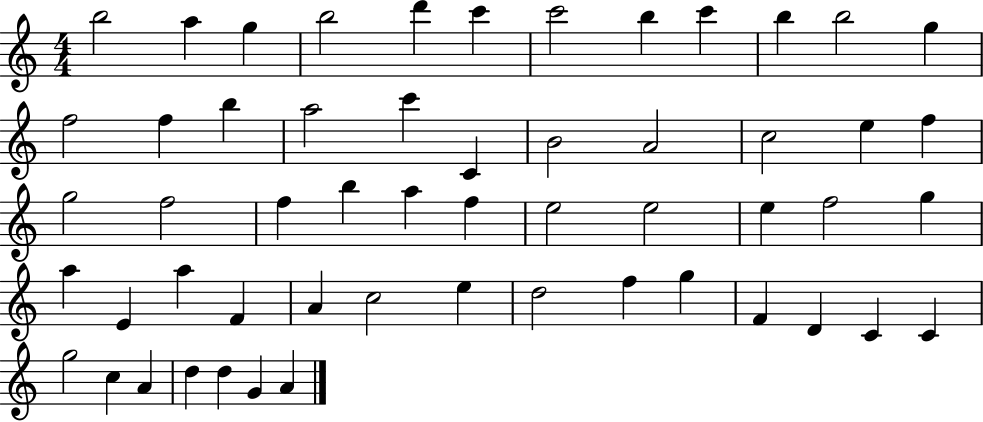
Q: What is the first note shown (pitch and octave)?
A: B5